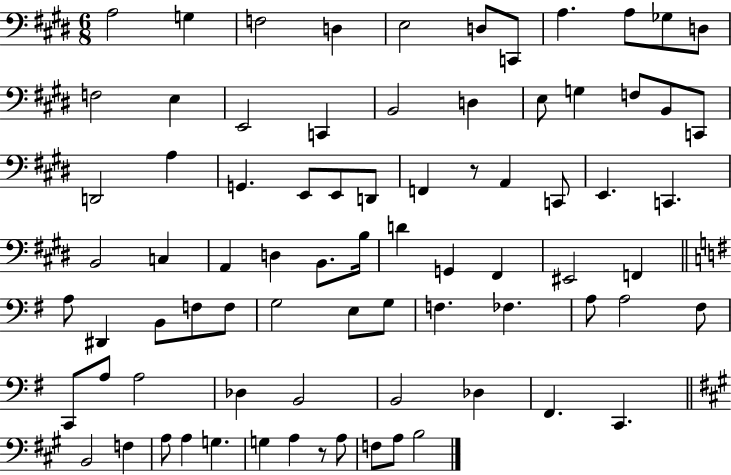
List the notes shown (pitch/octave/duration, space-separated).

A3/h G3/q F3/h D3/q E3/h D3/e C2/e A3/q. A3/e Gb3/e D3/e F3/h E3/q E2/h C2/q B2/h D3/q E3/e G3/q F3/e B2/e C2/e D2/h A3/q G2/q. E2/e E2/e D2/e F2/q R/e A2/q C2/e E2/q. C2/q. B2/h C3/q A2/q D3/q B2/e. B3/s D4/q G2/q F#2/q E#2/h F2/q A3/e D#2/q B2/e F3/e F3/e G3/h E3/e G3/e F3/q. Fb3/q. A3/e A3/h F#3/e C2/e A3/e A3/h Db3/q B2/h B2/h Db3/q F#2/q. C2/q. B2/h F3/q A3/e A3/q G3/q. G3/q A3/q R/e A3/e F3/e A3/e B3/h